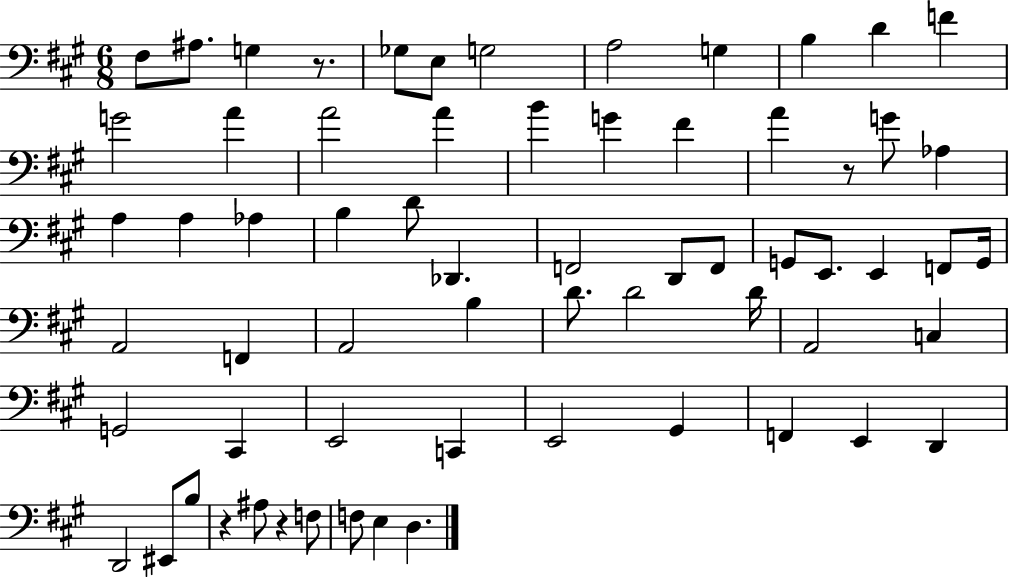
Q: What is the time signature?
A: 6/8